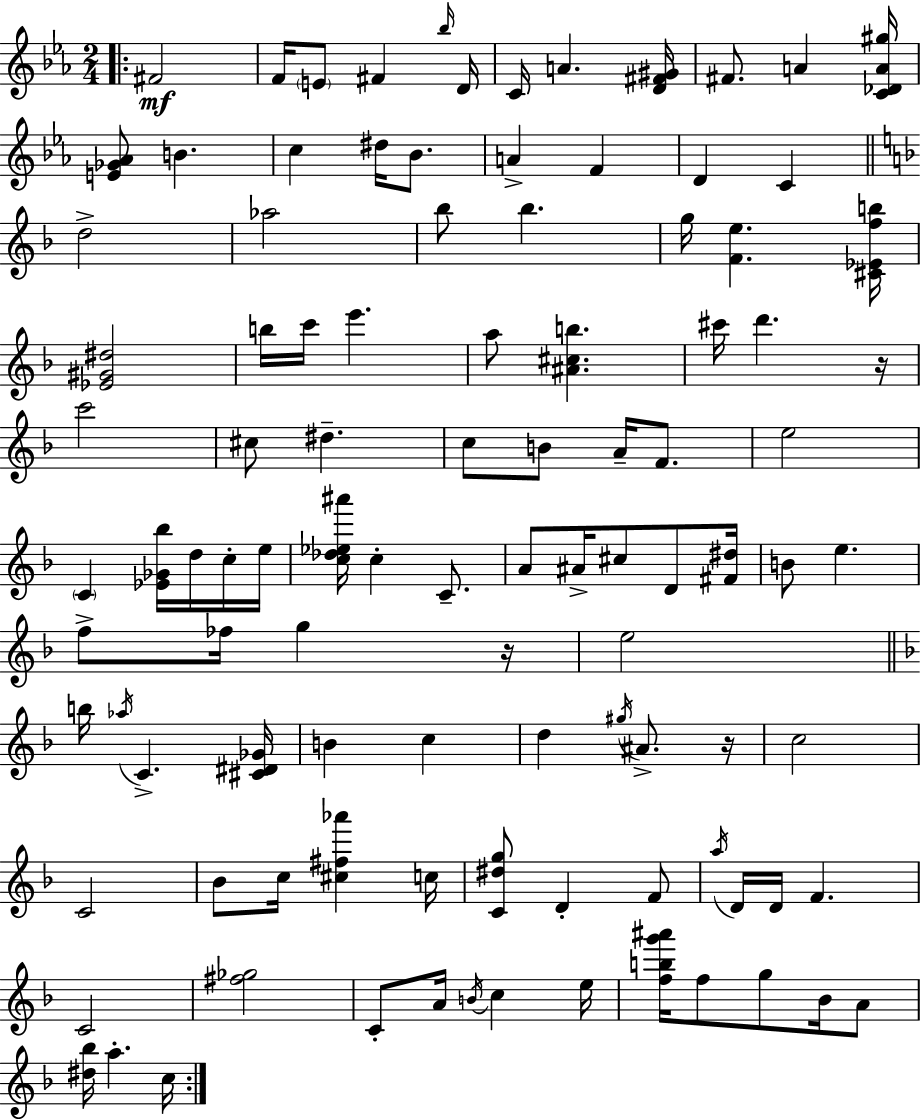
{
  \clef treble
  \numericTimeSignature
  \time 2/4
  \key c \minor
  \repeat volta 2 { \bar ".|:" fis'2\mf | f'16 \parenthesize e'8 fis'4 \grace { bes''16 } d'16 | c'16 a'4. <d' fis' gis'>16 | fis'8. a'4 <c' des' a' gis''>16 | \break <e' ges' aes'>8 b'4. | c''4 dis''16 bes'8. | a'4-> f'4 | d'4 c'4 | \break \bar "||" \break \key d \minor d''2-> | aes''2 | bes''8 bes''4. | g''16 <f' e''>4. <cis' ees' f'' b''>16 | \break <ees' gis' dis''>2 | b''16 c'''16 e'''4. | a''8 <ais' cis'' b''>4. | cis'''16 d'''4. r16 | \break c'''2 | cis''8 dis''4.-- | c''8 b'8 a'16-- f'8. | e''2 | \break \parenthesize c'4 <ees' ges' bes''>16 d''16 c''16-. e''16 | <c'' des'' ees'' ais'''>16 c''4-. c'8.-- | a'8 ais'16-> cis''8 d'8 <fis' dis''>16 | b'8 e''4. | \break f''8-> fes''16 g''4 r16 | e''2 | \bar "||" \break \key d \minor b''16 \acciaccatura { aes''16 } c'4.-> <cis' dis' ges'>16 | b'4 c''4 | d''4 \acciaccatura { gis''16 } ais'8.-> r16 | c''2 | \break c'2 | bes'8 c''16 <cis'' fis'' aes'''>4 c''16 | <c' dis'' g''>8 d'4-. f'8 | \acciaccatura { a''16 } d'16 d'16 f'4. | \break c'2 | <fis'' ges''>2 | c'8-. a'16 \acciaccatura { b'16 } c''4 e''16 | <f'' b'' g''' ais'''>16 f''8 g''8 bes'16 a'8 | \break <dis'' bes''>16 a''4.-. c''16 | }
}